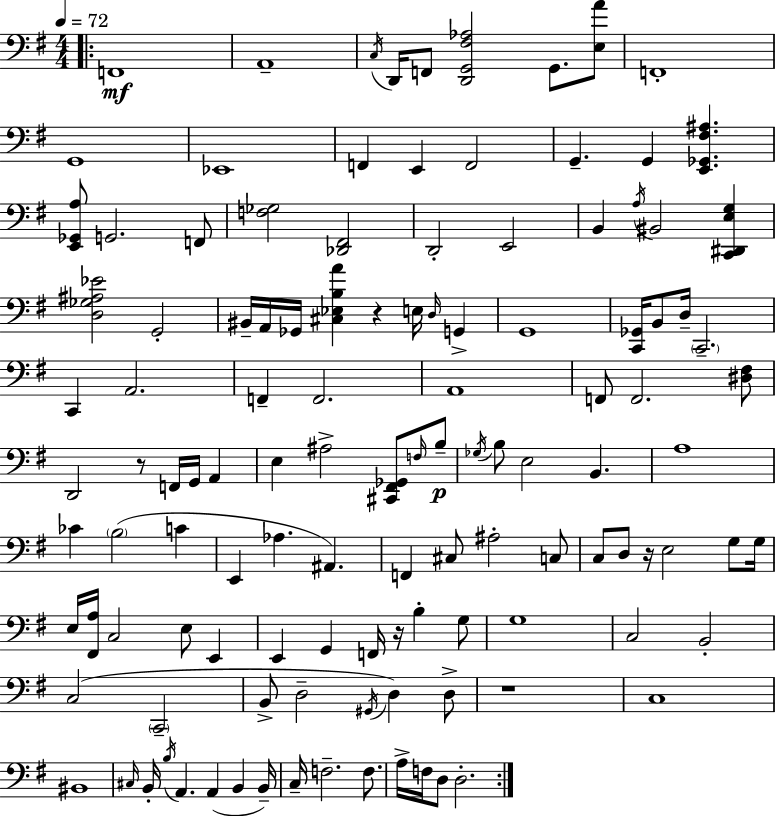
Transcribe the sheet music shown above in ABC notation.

X:1
T:
M:4/4
L:1/8
Q:1/4=72
K:Em clef=bass
|: !mf!=F,,8 | !tenuto!A,,8 | {/C,/2} D,,/2 =F,, [D,,G,,^F,_A,]4 G,,3/2 [E,=A] | .=F,,8 |
G,,8 | _E,,8 | =F,,2 E,,2 =F,,4 | !tenuto!G,,3 G,,2 [E,,_G,,F,^A,]3 |
[E,,_G,,A,] =G,,6 =F,, | [=F,_G,]4 [_D,,^F,,]4 | .D,,4 E,,4 | B,,2 {/A,/2} ^B,,4 [C,,^D,,E,G,]2 |
[D,_G,^A,_E]4 .=G,,4 | !tenuto!^B,,/2 A,,/2 _G,,/2 [^C,_E,=B,A]2 z2 =E,/2 {D,/2} !accent!=G,,2 | G,,8 | [C,,_G,,]/2 B,, !tenuto!D,/2 !tenuto!C,,6 |
C,,2 A,,6 | !tenuto!=F,,2 =F,,6 | A,,8 | =F,, =F,,6 [^D,^F,] |
D,,4 z =F,,/2 G,,/2 A,,2 | E,2 !accent!^A,4 [^C,,F,,_G,,] {=F,/2} !p!!tenuto!B, | {/_G,/2} B, E,4 B,,3 | A,8 |
_C2 (B,4 =C2 | E,,2 _A,3 ^A,,3) | =F,,2 ^C, .^A,4 =C, | C, D, z/2 E,4 G, G,/2 |
E,/2 [F,,A,]/2 C,4 E, E,,2 | E,,2 G,,2 =F,,/2 z/2 .B,2 G, | G,8 | C,4 .B,,4 |
(C,4 !tenuto!C,,4 | !accent!B,, !tenuto!D,4 {/^G,,/2} D,2) !accent!D, | z8 | C,8 |
^B,,8 | {^C,/2} .B,,/2 {/B,/2} A,,3 (A,,2 B,,2 !tenuto!B,,/2) | !tenuto!C,/2 !tenuto!=F,6 =F,3/2 | !accent!A,/2 =F,/2 D, .D,6 :|